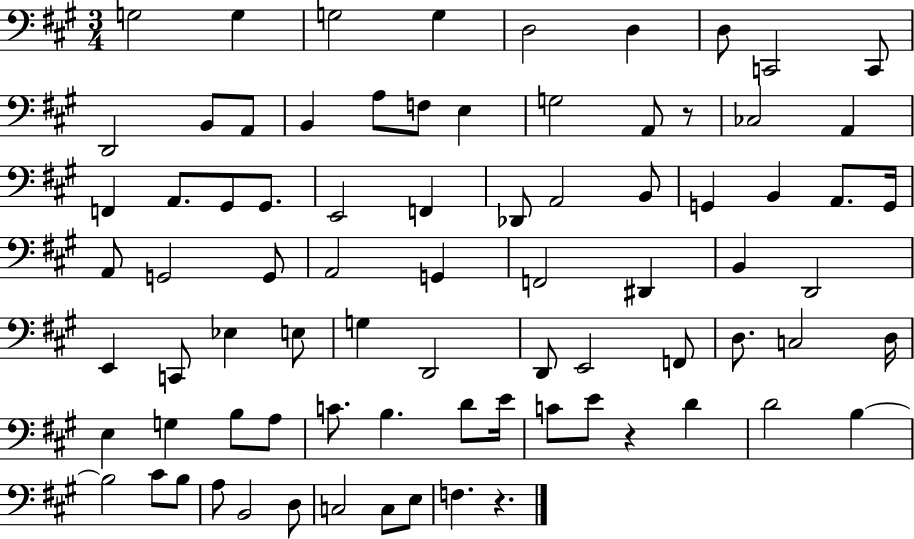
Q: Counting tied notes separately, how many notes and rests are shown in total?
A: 80